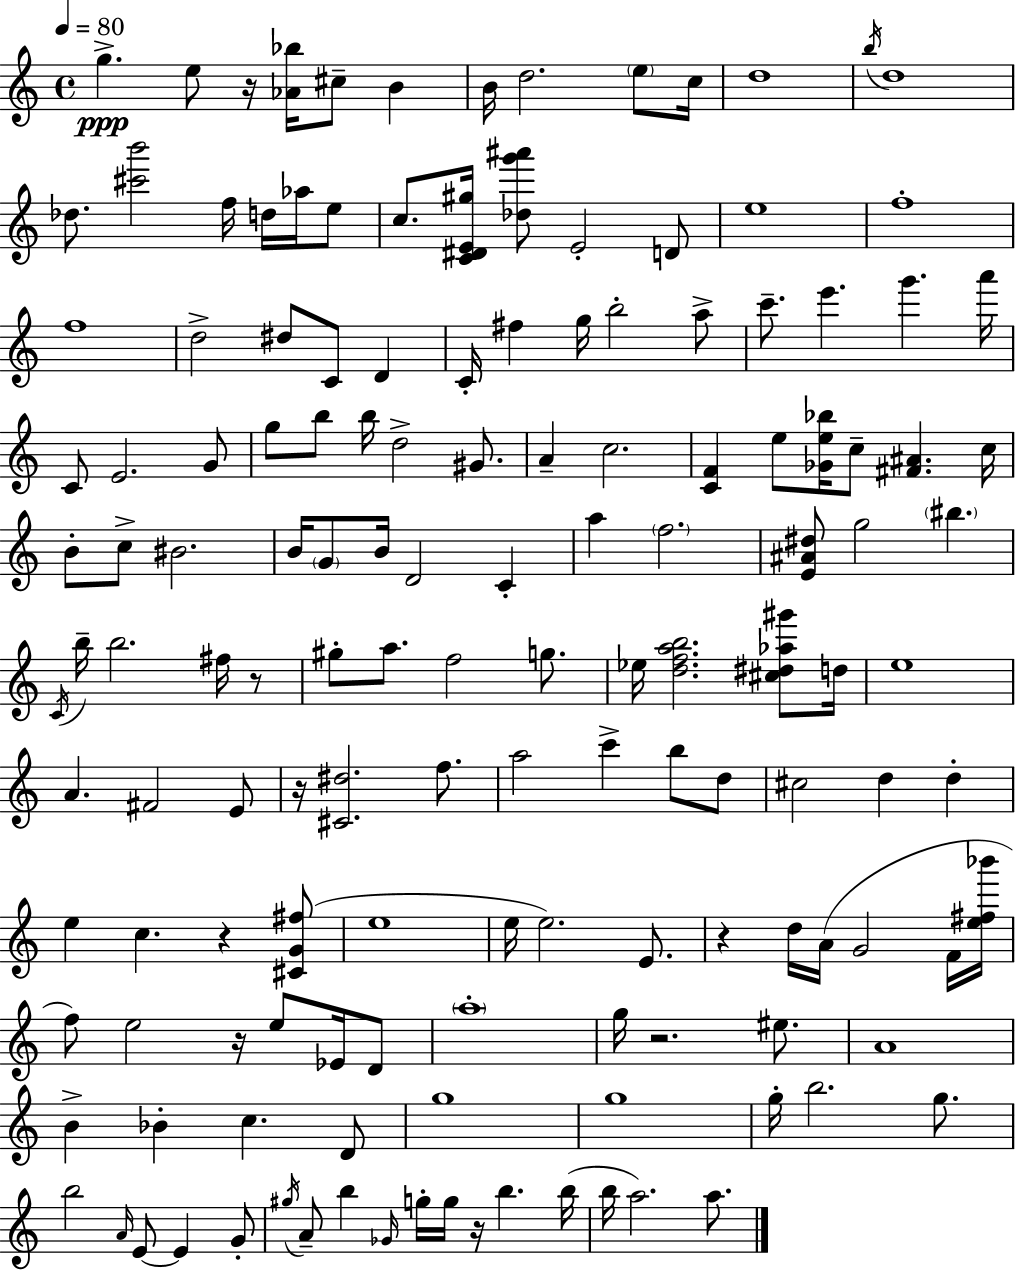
X:1
T:
M:C
L:1/8
Q:1/4=80
K:Am
!ppp!!accent!g3 e z/2 [_A_b]/2 !tenuto!^c =B2 | B/2 d6 e c/2 | d8 | {/b/2} d8 |
_d3/2 [^c'b']4 f/2 =d/2 _a/2 e | c3/2 [C^DE^g]/2 [_d=g'^a'] .E4 =D | e8 | .f8 |
f8 | !accent!d4 ^d C =D2 | .C/2 ^f2 g/2 .b4 !accent!a | !tenuto!c'3/2 e'3 g'3 a'/2 |
C E6 G | g b b/2 !accent!d4 ^G3/2 | !tenuto!A2 c6 | [CF]2 e [_Ge_b]/2 !tenuto!c [^F^A]3 c/2 |
.B !accent!c ^B6 | B/2 G B/2 D4 .C2 | a2 f6 | [E^A^d] g4 ^b3 |
{/C/2} !tenuto!b/2 b6 ^f/2 z | .^g a3/2 f4 =g3/2 | _e/2 [dfab]6 [^c^d_a^g'] =d/2 | e8 |
A3 ^F4 E | z/2 [^C^d]6 f3/2 | a4 !accent!c'2 b d | ^c4 d2 .d2 |
e2 c3 z2 ([^CG^f] | e8 | e/2 e6) E3/2 | z2 d/2 (A/2 G4 F/2 [e^f_b']/2 |
f) e4 z/2 e _E/2 D | .a8 | g/2 z6 ^e3/2 | A8 |
!accent!B2 ._B2 c3 D | g8 | g8 | .g/2 b6 g3/2 |
b4 {A/2} E- E2 .G | {/^g/2} !tenuto!A b2 {_G/2} .=g/2 =g/2 z/2 b3 (b/2 | b/2 a6) a3/2 |]